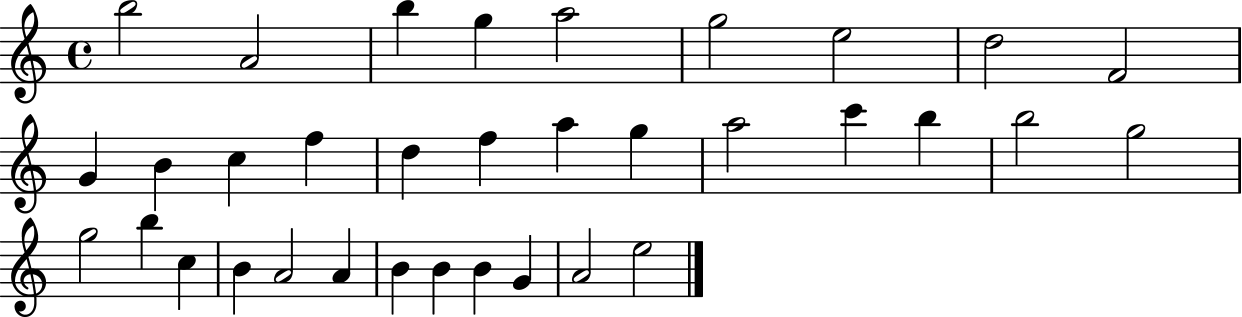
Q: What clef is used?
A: treble